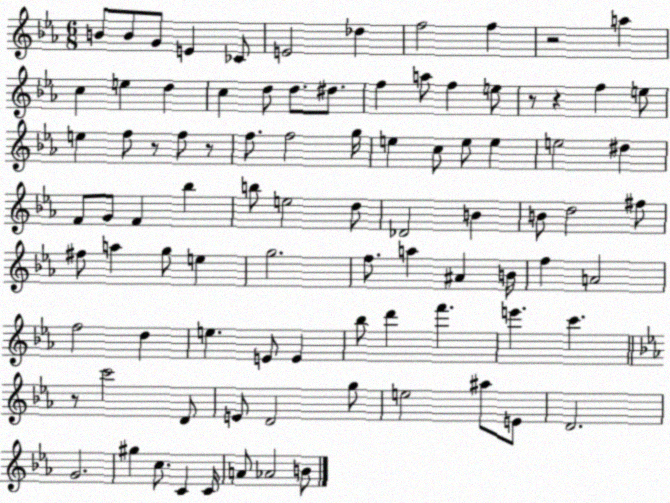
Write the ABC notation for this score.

X:1
T:
M:6/8
L:1/8
K:Eb
=B =B G =E2 _C | =E4 _d2 | f4 f2 | z4 =a2 |
c2 =e2 d2 | c2 d d3/2 ^d3/2 | f2 =a f2 =e | z z2 f2 =e |
=e2 f z f z | f3/2 f4 g/2 | =e2 c =e =e2 | =e4 ^d2 |
F G F2 b2 | =b =e4 d | _D4 =B2 | =B d4 ^f |
^f =a2 g =e2 | g6 | f3/2 =a2 ^A2 =B/2 | f2 =A4 |
f4 d2 | =e3 =E =E2 | b d'2 f'3 | =e'3 c'3 ||
K:Eb
z c'4 D | =E D4 g | =e4 ^a =E | D6 |
G6 | ^g2 c3/2 C2 C/2 | =A _A4 =B |]